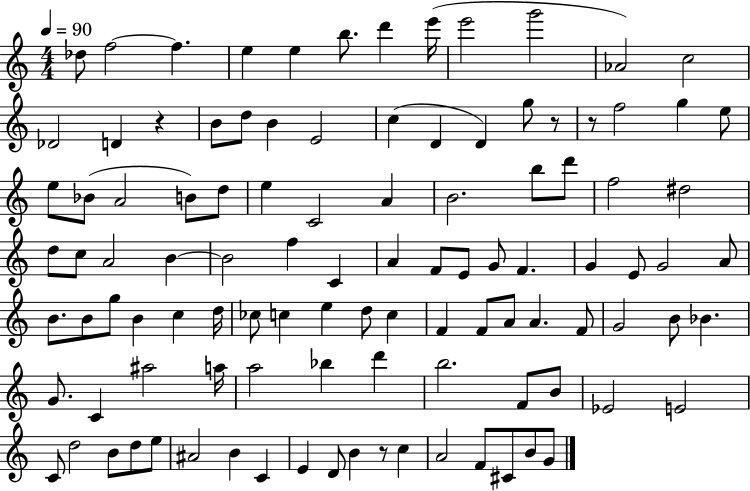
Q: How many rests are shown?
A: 4